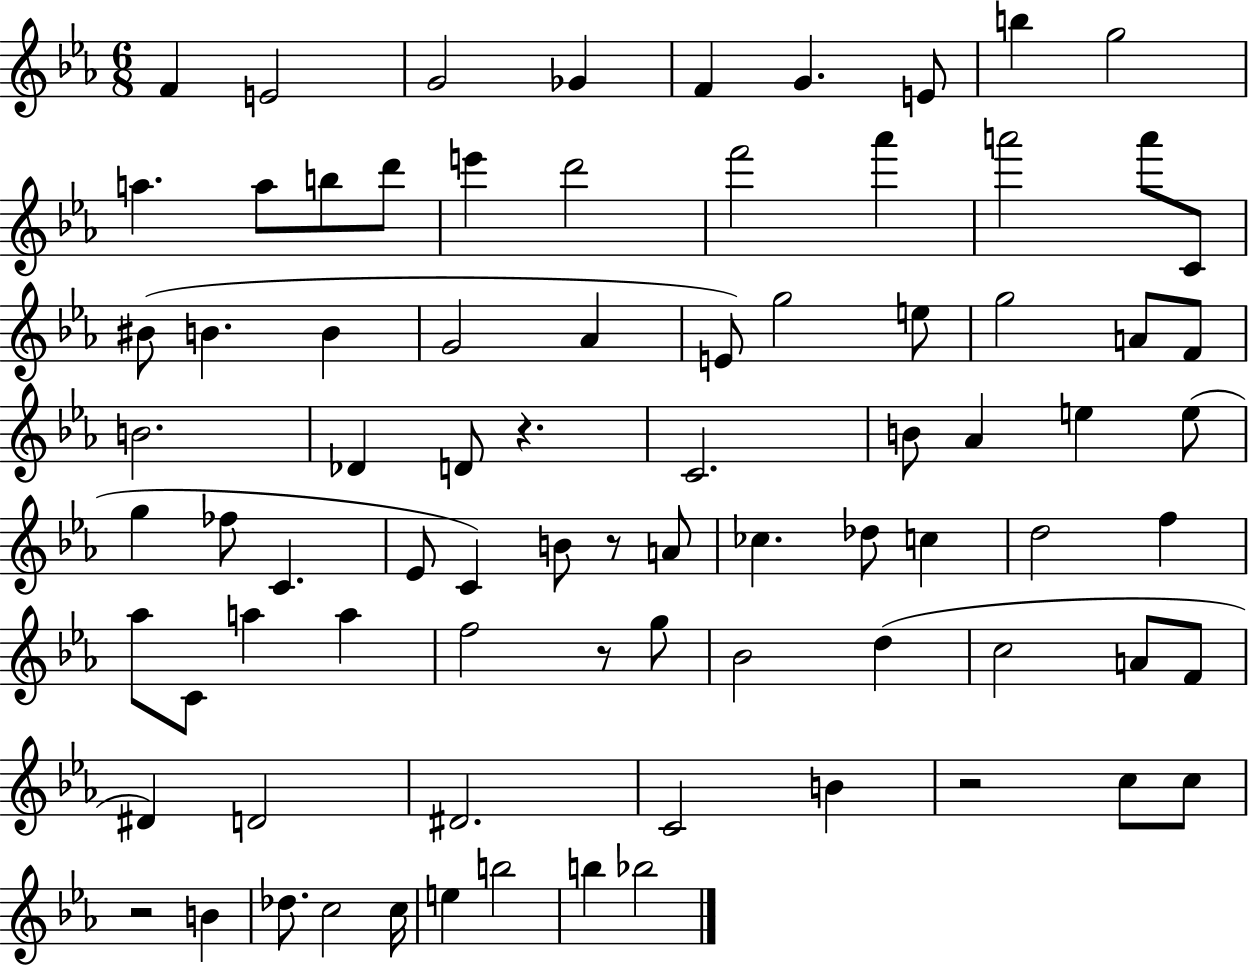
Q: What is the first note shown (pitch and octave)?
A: F4